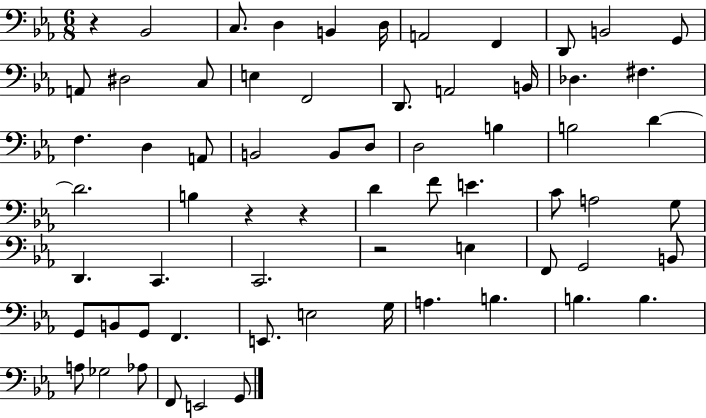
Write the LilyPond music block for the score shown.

{
  \clef bass
  \numericTimeSignature
  \time 6/8
  \key ees \major
  r4 bes,2 | c8. d4 b,4 d16 | a,2 f,4 | d,8 b,2 g,8 | \break a,8 dis2 c8 | e4 f,2 | d,8. a,2 b,16 | des4. fis4. | \break f4. d4 a,8 | b,2 b,8 d8 | d2 b4 | b2 d'4~ | \break d'2. | b4 r4 r4 | d'4 f'8 e'4. | c'8 a2 g8 | \break d,4. c,4. | c,2. | r2 e4 | f,8 g,2 b,8 | \break g,8 b,8 g,8 f,4. | e,8. e2 g16 | a4. b4. | b4. b4. | \break a8 ges2 aes8 | f,8 e,2 g,8 | \bar "|."
}